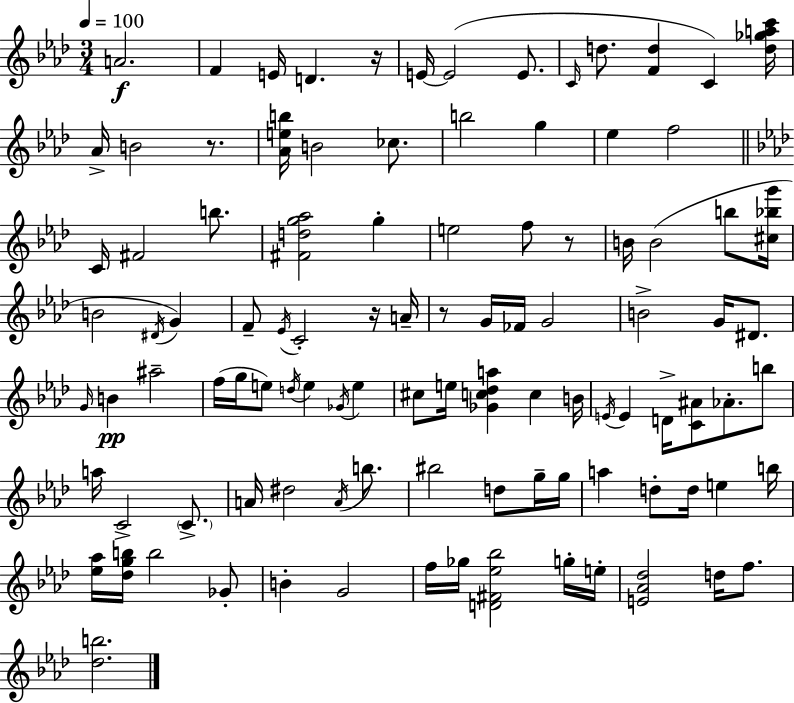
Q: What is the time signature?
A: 3/4